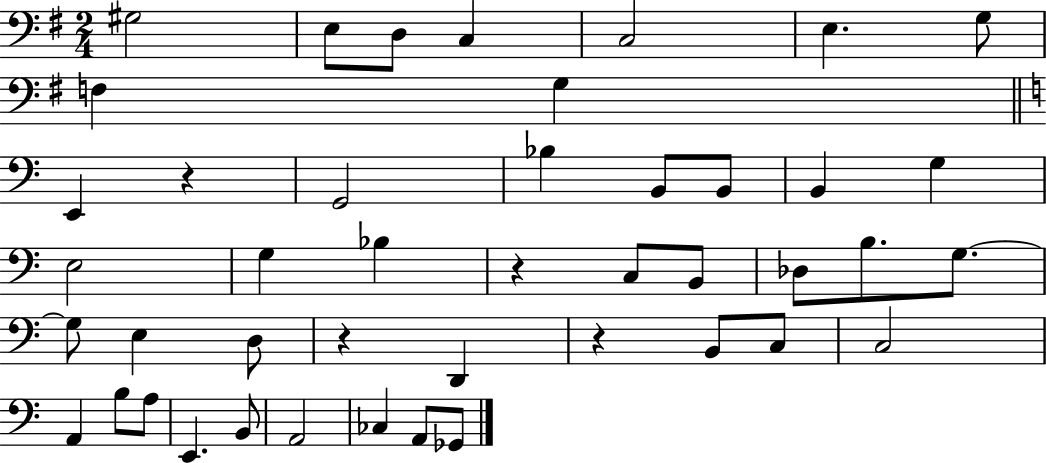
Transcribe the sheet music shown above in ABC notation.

X:1
T:
M:2/4
L:1/8
K:G clef=bass
^G,4 | E, D, C,2 | C,4 | E,3 G, |
=F,2 G,2 ||
K:C clef=bass
E,,2 z2 | G,,4 | _B,2 =B,, =B,, | B,,2 G,2 |
E,4 | G,2 _B,2 | z2 C, B,, | _D, B,3/2 G,3/2- |
G, E,2 D, | z2 D,,2 | z2 B,, C, | C,4 |
A,,2 B, A, | E,,3 B,, | A,,4 | _C,2 A,, _G,, |]